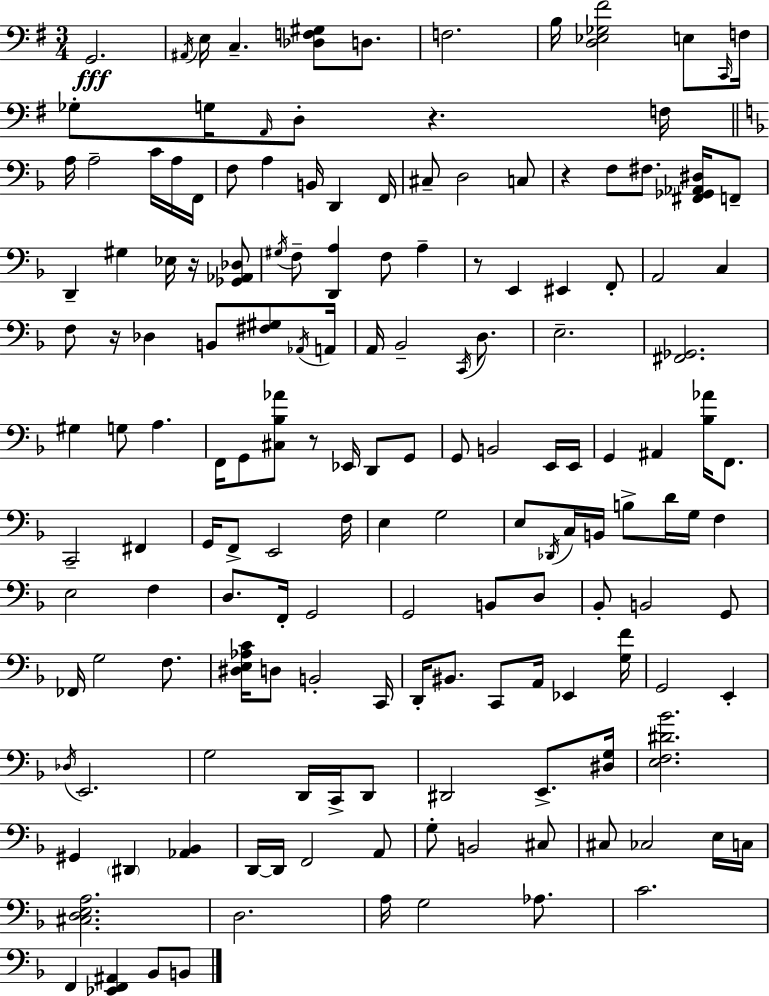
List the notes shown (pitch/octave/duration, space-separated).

G2/h. {A#2/s} E3/s C3/q. [Db3,F3,G#3]/e D3/e. F3/h. B3/s [D3,Eb3,Gb3,F#4]/h E3/e {C2/s} F3/s Gb3/e G3/s {A2/s} D3/e R/q. F3/s A3/s A3/h C4/s A3/s F2/s F3/e A3/q B2/s D2/q F2/s C#3/e D3/h C3/e R/q F3/e F#3/e. [F#2,Gb2,Ab2,D#3]/s F2/e D2/q G#3/q Eb3/s R/s [Gb2,Ab2,Db3]/e {G#3/s} F3/e [D2,A3]/q F3/e A3/q R/e E2/q E#2/q F2/e A2/h C3/q F3/e R/s Db3/q B2/e [F#3,G#3]/e {Ab2/s} A2/s A2/s Bb2/h {C2/s} D3/e. E3/h. [F#2,Gb2]/h. G#3/q G3/e A3/q. F2/s G2/e [C#3,Bb3,Ab4]/e R/e Eb2/s D2/e G2/e G2/e B2/h E2/s E2/s G2/q A#2/q [Bb3,Ab4]/s F2/e. C2/h F#2/q G2/s F2/e E2/h F3/s E3/q G3/h E3/e {Db2/s} C3/s B2/s B3/e D4/s G3/s F3/q E3/h F3/q D3/e. F2/s G2/h G2/h B2/e D3/e Bb2/e B2/h G2/e Fb2/s G3/h F3/e. [D#3,E3,Ab3,C4]/s D3/e B2/h C2/s D2/s B#2/e. C2/e A2/s Eb2/q [G3,F4]/s G2/h E2/q {Db3/s} E2/h. G3/h D2/s C2/s D2/e D#2/h E2/e. [D#3,G3]/s [E3,F3,D#4,Bb4]/h. G#2/q D#2/q [Ab2,Bb2]/q D2/s D2/s F2/h A2/e G3/e B2/h C#3/e C#3/e Cb3/h E3/s C3/s [C#3,D3,E3,A3]/h. D3/h. A3/s G3/h Ab3/e. C4/h. F2/q [Eb2,F2,A#2]/q Bb2/e B2/e